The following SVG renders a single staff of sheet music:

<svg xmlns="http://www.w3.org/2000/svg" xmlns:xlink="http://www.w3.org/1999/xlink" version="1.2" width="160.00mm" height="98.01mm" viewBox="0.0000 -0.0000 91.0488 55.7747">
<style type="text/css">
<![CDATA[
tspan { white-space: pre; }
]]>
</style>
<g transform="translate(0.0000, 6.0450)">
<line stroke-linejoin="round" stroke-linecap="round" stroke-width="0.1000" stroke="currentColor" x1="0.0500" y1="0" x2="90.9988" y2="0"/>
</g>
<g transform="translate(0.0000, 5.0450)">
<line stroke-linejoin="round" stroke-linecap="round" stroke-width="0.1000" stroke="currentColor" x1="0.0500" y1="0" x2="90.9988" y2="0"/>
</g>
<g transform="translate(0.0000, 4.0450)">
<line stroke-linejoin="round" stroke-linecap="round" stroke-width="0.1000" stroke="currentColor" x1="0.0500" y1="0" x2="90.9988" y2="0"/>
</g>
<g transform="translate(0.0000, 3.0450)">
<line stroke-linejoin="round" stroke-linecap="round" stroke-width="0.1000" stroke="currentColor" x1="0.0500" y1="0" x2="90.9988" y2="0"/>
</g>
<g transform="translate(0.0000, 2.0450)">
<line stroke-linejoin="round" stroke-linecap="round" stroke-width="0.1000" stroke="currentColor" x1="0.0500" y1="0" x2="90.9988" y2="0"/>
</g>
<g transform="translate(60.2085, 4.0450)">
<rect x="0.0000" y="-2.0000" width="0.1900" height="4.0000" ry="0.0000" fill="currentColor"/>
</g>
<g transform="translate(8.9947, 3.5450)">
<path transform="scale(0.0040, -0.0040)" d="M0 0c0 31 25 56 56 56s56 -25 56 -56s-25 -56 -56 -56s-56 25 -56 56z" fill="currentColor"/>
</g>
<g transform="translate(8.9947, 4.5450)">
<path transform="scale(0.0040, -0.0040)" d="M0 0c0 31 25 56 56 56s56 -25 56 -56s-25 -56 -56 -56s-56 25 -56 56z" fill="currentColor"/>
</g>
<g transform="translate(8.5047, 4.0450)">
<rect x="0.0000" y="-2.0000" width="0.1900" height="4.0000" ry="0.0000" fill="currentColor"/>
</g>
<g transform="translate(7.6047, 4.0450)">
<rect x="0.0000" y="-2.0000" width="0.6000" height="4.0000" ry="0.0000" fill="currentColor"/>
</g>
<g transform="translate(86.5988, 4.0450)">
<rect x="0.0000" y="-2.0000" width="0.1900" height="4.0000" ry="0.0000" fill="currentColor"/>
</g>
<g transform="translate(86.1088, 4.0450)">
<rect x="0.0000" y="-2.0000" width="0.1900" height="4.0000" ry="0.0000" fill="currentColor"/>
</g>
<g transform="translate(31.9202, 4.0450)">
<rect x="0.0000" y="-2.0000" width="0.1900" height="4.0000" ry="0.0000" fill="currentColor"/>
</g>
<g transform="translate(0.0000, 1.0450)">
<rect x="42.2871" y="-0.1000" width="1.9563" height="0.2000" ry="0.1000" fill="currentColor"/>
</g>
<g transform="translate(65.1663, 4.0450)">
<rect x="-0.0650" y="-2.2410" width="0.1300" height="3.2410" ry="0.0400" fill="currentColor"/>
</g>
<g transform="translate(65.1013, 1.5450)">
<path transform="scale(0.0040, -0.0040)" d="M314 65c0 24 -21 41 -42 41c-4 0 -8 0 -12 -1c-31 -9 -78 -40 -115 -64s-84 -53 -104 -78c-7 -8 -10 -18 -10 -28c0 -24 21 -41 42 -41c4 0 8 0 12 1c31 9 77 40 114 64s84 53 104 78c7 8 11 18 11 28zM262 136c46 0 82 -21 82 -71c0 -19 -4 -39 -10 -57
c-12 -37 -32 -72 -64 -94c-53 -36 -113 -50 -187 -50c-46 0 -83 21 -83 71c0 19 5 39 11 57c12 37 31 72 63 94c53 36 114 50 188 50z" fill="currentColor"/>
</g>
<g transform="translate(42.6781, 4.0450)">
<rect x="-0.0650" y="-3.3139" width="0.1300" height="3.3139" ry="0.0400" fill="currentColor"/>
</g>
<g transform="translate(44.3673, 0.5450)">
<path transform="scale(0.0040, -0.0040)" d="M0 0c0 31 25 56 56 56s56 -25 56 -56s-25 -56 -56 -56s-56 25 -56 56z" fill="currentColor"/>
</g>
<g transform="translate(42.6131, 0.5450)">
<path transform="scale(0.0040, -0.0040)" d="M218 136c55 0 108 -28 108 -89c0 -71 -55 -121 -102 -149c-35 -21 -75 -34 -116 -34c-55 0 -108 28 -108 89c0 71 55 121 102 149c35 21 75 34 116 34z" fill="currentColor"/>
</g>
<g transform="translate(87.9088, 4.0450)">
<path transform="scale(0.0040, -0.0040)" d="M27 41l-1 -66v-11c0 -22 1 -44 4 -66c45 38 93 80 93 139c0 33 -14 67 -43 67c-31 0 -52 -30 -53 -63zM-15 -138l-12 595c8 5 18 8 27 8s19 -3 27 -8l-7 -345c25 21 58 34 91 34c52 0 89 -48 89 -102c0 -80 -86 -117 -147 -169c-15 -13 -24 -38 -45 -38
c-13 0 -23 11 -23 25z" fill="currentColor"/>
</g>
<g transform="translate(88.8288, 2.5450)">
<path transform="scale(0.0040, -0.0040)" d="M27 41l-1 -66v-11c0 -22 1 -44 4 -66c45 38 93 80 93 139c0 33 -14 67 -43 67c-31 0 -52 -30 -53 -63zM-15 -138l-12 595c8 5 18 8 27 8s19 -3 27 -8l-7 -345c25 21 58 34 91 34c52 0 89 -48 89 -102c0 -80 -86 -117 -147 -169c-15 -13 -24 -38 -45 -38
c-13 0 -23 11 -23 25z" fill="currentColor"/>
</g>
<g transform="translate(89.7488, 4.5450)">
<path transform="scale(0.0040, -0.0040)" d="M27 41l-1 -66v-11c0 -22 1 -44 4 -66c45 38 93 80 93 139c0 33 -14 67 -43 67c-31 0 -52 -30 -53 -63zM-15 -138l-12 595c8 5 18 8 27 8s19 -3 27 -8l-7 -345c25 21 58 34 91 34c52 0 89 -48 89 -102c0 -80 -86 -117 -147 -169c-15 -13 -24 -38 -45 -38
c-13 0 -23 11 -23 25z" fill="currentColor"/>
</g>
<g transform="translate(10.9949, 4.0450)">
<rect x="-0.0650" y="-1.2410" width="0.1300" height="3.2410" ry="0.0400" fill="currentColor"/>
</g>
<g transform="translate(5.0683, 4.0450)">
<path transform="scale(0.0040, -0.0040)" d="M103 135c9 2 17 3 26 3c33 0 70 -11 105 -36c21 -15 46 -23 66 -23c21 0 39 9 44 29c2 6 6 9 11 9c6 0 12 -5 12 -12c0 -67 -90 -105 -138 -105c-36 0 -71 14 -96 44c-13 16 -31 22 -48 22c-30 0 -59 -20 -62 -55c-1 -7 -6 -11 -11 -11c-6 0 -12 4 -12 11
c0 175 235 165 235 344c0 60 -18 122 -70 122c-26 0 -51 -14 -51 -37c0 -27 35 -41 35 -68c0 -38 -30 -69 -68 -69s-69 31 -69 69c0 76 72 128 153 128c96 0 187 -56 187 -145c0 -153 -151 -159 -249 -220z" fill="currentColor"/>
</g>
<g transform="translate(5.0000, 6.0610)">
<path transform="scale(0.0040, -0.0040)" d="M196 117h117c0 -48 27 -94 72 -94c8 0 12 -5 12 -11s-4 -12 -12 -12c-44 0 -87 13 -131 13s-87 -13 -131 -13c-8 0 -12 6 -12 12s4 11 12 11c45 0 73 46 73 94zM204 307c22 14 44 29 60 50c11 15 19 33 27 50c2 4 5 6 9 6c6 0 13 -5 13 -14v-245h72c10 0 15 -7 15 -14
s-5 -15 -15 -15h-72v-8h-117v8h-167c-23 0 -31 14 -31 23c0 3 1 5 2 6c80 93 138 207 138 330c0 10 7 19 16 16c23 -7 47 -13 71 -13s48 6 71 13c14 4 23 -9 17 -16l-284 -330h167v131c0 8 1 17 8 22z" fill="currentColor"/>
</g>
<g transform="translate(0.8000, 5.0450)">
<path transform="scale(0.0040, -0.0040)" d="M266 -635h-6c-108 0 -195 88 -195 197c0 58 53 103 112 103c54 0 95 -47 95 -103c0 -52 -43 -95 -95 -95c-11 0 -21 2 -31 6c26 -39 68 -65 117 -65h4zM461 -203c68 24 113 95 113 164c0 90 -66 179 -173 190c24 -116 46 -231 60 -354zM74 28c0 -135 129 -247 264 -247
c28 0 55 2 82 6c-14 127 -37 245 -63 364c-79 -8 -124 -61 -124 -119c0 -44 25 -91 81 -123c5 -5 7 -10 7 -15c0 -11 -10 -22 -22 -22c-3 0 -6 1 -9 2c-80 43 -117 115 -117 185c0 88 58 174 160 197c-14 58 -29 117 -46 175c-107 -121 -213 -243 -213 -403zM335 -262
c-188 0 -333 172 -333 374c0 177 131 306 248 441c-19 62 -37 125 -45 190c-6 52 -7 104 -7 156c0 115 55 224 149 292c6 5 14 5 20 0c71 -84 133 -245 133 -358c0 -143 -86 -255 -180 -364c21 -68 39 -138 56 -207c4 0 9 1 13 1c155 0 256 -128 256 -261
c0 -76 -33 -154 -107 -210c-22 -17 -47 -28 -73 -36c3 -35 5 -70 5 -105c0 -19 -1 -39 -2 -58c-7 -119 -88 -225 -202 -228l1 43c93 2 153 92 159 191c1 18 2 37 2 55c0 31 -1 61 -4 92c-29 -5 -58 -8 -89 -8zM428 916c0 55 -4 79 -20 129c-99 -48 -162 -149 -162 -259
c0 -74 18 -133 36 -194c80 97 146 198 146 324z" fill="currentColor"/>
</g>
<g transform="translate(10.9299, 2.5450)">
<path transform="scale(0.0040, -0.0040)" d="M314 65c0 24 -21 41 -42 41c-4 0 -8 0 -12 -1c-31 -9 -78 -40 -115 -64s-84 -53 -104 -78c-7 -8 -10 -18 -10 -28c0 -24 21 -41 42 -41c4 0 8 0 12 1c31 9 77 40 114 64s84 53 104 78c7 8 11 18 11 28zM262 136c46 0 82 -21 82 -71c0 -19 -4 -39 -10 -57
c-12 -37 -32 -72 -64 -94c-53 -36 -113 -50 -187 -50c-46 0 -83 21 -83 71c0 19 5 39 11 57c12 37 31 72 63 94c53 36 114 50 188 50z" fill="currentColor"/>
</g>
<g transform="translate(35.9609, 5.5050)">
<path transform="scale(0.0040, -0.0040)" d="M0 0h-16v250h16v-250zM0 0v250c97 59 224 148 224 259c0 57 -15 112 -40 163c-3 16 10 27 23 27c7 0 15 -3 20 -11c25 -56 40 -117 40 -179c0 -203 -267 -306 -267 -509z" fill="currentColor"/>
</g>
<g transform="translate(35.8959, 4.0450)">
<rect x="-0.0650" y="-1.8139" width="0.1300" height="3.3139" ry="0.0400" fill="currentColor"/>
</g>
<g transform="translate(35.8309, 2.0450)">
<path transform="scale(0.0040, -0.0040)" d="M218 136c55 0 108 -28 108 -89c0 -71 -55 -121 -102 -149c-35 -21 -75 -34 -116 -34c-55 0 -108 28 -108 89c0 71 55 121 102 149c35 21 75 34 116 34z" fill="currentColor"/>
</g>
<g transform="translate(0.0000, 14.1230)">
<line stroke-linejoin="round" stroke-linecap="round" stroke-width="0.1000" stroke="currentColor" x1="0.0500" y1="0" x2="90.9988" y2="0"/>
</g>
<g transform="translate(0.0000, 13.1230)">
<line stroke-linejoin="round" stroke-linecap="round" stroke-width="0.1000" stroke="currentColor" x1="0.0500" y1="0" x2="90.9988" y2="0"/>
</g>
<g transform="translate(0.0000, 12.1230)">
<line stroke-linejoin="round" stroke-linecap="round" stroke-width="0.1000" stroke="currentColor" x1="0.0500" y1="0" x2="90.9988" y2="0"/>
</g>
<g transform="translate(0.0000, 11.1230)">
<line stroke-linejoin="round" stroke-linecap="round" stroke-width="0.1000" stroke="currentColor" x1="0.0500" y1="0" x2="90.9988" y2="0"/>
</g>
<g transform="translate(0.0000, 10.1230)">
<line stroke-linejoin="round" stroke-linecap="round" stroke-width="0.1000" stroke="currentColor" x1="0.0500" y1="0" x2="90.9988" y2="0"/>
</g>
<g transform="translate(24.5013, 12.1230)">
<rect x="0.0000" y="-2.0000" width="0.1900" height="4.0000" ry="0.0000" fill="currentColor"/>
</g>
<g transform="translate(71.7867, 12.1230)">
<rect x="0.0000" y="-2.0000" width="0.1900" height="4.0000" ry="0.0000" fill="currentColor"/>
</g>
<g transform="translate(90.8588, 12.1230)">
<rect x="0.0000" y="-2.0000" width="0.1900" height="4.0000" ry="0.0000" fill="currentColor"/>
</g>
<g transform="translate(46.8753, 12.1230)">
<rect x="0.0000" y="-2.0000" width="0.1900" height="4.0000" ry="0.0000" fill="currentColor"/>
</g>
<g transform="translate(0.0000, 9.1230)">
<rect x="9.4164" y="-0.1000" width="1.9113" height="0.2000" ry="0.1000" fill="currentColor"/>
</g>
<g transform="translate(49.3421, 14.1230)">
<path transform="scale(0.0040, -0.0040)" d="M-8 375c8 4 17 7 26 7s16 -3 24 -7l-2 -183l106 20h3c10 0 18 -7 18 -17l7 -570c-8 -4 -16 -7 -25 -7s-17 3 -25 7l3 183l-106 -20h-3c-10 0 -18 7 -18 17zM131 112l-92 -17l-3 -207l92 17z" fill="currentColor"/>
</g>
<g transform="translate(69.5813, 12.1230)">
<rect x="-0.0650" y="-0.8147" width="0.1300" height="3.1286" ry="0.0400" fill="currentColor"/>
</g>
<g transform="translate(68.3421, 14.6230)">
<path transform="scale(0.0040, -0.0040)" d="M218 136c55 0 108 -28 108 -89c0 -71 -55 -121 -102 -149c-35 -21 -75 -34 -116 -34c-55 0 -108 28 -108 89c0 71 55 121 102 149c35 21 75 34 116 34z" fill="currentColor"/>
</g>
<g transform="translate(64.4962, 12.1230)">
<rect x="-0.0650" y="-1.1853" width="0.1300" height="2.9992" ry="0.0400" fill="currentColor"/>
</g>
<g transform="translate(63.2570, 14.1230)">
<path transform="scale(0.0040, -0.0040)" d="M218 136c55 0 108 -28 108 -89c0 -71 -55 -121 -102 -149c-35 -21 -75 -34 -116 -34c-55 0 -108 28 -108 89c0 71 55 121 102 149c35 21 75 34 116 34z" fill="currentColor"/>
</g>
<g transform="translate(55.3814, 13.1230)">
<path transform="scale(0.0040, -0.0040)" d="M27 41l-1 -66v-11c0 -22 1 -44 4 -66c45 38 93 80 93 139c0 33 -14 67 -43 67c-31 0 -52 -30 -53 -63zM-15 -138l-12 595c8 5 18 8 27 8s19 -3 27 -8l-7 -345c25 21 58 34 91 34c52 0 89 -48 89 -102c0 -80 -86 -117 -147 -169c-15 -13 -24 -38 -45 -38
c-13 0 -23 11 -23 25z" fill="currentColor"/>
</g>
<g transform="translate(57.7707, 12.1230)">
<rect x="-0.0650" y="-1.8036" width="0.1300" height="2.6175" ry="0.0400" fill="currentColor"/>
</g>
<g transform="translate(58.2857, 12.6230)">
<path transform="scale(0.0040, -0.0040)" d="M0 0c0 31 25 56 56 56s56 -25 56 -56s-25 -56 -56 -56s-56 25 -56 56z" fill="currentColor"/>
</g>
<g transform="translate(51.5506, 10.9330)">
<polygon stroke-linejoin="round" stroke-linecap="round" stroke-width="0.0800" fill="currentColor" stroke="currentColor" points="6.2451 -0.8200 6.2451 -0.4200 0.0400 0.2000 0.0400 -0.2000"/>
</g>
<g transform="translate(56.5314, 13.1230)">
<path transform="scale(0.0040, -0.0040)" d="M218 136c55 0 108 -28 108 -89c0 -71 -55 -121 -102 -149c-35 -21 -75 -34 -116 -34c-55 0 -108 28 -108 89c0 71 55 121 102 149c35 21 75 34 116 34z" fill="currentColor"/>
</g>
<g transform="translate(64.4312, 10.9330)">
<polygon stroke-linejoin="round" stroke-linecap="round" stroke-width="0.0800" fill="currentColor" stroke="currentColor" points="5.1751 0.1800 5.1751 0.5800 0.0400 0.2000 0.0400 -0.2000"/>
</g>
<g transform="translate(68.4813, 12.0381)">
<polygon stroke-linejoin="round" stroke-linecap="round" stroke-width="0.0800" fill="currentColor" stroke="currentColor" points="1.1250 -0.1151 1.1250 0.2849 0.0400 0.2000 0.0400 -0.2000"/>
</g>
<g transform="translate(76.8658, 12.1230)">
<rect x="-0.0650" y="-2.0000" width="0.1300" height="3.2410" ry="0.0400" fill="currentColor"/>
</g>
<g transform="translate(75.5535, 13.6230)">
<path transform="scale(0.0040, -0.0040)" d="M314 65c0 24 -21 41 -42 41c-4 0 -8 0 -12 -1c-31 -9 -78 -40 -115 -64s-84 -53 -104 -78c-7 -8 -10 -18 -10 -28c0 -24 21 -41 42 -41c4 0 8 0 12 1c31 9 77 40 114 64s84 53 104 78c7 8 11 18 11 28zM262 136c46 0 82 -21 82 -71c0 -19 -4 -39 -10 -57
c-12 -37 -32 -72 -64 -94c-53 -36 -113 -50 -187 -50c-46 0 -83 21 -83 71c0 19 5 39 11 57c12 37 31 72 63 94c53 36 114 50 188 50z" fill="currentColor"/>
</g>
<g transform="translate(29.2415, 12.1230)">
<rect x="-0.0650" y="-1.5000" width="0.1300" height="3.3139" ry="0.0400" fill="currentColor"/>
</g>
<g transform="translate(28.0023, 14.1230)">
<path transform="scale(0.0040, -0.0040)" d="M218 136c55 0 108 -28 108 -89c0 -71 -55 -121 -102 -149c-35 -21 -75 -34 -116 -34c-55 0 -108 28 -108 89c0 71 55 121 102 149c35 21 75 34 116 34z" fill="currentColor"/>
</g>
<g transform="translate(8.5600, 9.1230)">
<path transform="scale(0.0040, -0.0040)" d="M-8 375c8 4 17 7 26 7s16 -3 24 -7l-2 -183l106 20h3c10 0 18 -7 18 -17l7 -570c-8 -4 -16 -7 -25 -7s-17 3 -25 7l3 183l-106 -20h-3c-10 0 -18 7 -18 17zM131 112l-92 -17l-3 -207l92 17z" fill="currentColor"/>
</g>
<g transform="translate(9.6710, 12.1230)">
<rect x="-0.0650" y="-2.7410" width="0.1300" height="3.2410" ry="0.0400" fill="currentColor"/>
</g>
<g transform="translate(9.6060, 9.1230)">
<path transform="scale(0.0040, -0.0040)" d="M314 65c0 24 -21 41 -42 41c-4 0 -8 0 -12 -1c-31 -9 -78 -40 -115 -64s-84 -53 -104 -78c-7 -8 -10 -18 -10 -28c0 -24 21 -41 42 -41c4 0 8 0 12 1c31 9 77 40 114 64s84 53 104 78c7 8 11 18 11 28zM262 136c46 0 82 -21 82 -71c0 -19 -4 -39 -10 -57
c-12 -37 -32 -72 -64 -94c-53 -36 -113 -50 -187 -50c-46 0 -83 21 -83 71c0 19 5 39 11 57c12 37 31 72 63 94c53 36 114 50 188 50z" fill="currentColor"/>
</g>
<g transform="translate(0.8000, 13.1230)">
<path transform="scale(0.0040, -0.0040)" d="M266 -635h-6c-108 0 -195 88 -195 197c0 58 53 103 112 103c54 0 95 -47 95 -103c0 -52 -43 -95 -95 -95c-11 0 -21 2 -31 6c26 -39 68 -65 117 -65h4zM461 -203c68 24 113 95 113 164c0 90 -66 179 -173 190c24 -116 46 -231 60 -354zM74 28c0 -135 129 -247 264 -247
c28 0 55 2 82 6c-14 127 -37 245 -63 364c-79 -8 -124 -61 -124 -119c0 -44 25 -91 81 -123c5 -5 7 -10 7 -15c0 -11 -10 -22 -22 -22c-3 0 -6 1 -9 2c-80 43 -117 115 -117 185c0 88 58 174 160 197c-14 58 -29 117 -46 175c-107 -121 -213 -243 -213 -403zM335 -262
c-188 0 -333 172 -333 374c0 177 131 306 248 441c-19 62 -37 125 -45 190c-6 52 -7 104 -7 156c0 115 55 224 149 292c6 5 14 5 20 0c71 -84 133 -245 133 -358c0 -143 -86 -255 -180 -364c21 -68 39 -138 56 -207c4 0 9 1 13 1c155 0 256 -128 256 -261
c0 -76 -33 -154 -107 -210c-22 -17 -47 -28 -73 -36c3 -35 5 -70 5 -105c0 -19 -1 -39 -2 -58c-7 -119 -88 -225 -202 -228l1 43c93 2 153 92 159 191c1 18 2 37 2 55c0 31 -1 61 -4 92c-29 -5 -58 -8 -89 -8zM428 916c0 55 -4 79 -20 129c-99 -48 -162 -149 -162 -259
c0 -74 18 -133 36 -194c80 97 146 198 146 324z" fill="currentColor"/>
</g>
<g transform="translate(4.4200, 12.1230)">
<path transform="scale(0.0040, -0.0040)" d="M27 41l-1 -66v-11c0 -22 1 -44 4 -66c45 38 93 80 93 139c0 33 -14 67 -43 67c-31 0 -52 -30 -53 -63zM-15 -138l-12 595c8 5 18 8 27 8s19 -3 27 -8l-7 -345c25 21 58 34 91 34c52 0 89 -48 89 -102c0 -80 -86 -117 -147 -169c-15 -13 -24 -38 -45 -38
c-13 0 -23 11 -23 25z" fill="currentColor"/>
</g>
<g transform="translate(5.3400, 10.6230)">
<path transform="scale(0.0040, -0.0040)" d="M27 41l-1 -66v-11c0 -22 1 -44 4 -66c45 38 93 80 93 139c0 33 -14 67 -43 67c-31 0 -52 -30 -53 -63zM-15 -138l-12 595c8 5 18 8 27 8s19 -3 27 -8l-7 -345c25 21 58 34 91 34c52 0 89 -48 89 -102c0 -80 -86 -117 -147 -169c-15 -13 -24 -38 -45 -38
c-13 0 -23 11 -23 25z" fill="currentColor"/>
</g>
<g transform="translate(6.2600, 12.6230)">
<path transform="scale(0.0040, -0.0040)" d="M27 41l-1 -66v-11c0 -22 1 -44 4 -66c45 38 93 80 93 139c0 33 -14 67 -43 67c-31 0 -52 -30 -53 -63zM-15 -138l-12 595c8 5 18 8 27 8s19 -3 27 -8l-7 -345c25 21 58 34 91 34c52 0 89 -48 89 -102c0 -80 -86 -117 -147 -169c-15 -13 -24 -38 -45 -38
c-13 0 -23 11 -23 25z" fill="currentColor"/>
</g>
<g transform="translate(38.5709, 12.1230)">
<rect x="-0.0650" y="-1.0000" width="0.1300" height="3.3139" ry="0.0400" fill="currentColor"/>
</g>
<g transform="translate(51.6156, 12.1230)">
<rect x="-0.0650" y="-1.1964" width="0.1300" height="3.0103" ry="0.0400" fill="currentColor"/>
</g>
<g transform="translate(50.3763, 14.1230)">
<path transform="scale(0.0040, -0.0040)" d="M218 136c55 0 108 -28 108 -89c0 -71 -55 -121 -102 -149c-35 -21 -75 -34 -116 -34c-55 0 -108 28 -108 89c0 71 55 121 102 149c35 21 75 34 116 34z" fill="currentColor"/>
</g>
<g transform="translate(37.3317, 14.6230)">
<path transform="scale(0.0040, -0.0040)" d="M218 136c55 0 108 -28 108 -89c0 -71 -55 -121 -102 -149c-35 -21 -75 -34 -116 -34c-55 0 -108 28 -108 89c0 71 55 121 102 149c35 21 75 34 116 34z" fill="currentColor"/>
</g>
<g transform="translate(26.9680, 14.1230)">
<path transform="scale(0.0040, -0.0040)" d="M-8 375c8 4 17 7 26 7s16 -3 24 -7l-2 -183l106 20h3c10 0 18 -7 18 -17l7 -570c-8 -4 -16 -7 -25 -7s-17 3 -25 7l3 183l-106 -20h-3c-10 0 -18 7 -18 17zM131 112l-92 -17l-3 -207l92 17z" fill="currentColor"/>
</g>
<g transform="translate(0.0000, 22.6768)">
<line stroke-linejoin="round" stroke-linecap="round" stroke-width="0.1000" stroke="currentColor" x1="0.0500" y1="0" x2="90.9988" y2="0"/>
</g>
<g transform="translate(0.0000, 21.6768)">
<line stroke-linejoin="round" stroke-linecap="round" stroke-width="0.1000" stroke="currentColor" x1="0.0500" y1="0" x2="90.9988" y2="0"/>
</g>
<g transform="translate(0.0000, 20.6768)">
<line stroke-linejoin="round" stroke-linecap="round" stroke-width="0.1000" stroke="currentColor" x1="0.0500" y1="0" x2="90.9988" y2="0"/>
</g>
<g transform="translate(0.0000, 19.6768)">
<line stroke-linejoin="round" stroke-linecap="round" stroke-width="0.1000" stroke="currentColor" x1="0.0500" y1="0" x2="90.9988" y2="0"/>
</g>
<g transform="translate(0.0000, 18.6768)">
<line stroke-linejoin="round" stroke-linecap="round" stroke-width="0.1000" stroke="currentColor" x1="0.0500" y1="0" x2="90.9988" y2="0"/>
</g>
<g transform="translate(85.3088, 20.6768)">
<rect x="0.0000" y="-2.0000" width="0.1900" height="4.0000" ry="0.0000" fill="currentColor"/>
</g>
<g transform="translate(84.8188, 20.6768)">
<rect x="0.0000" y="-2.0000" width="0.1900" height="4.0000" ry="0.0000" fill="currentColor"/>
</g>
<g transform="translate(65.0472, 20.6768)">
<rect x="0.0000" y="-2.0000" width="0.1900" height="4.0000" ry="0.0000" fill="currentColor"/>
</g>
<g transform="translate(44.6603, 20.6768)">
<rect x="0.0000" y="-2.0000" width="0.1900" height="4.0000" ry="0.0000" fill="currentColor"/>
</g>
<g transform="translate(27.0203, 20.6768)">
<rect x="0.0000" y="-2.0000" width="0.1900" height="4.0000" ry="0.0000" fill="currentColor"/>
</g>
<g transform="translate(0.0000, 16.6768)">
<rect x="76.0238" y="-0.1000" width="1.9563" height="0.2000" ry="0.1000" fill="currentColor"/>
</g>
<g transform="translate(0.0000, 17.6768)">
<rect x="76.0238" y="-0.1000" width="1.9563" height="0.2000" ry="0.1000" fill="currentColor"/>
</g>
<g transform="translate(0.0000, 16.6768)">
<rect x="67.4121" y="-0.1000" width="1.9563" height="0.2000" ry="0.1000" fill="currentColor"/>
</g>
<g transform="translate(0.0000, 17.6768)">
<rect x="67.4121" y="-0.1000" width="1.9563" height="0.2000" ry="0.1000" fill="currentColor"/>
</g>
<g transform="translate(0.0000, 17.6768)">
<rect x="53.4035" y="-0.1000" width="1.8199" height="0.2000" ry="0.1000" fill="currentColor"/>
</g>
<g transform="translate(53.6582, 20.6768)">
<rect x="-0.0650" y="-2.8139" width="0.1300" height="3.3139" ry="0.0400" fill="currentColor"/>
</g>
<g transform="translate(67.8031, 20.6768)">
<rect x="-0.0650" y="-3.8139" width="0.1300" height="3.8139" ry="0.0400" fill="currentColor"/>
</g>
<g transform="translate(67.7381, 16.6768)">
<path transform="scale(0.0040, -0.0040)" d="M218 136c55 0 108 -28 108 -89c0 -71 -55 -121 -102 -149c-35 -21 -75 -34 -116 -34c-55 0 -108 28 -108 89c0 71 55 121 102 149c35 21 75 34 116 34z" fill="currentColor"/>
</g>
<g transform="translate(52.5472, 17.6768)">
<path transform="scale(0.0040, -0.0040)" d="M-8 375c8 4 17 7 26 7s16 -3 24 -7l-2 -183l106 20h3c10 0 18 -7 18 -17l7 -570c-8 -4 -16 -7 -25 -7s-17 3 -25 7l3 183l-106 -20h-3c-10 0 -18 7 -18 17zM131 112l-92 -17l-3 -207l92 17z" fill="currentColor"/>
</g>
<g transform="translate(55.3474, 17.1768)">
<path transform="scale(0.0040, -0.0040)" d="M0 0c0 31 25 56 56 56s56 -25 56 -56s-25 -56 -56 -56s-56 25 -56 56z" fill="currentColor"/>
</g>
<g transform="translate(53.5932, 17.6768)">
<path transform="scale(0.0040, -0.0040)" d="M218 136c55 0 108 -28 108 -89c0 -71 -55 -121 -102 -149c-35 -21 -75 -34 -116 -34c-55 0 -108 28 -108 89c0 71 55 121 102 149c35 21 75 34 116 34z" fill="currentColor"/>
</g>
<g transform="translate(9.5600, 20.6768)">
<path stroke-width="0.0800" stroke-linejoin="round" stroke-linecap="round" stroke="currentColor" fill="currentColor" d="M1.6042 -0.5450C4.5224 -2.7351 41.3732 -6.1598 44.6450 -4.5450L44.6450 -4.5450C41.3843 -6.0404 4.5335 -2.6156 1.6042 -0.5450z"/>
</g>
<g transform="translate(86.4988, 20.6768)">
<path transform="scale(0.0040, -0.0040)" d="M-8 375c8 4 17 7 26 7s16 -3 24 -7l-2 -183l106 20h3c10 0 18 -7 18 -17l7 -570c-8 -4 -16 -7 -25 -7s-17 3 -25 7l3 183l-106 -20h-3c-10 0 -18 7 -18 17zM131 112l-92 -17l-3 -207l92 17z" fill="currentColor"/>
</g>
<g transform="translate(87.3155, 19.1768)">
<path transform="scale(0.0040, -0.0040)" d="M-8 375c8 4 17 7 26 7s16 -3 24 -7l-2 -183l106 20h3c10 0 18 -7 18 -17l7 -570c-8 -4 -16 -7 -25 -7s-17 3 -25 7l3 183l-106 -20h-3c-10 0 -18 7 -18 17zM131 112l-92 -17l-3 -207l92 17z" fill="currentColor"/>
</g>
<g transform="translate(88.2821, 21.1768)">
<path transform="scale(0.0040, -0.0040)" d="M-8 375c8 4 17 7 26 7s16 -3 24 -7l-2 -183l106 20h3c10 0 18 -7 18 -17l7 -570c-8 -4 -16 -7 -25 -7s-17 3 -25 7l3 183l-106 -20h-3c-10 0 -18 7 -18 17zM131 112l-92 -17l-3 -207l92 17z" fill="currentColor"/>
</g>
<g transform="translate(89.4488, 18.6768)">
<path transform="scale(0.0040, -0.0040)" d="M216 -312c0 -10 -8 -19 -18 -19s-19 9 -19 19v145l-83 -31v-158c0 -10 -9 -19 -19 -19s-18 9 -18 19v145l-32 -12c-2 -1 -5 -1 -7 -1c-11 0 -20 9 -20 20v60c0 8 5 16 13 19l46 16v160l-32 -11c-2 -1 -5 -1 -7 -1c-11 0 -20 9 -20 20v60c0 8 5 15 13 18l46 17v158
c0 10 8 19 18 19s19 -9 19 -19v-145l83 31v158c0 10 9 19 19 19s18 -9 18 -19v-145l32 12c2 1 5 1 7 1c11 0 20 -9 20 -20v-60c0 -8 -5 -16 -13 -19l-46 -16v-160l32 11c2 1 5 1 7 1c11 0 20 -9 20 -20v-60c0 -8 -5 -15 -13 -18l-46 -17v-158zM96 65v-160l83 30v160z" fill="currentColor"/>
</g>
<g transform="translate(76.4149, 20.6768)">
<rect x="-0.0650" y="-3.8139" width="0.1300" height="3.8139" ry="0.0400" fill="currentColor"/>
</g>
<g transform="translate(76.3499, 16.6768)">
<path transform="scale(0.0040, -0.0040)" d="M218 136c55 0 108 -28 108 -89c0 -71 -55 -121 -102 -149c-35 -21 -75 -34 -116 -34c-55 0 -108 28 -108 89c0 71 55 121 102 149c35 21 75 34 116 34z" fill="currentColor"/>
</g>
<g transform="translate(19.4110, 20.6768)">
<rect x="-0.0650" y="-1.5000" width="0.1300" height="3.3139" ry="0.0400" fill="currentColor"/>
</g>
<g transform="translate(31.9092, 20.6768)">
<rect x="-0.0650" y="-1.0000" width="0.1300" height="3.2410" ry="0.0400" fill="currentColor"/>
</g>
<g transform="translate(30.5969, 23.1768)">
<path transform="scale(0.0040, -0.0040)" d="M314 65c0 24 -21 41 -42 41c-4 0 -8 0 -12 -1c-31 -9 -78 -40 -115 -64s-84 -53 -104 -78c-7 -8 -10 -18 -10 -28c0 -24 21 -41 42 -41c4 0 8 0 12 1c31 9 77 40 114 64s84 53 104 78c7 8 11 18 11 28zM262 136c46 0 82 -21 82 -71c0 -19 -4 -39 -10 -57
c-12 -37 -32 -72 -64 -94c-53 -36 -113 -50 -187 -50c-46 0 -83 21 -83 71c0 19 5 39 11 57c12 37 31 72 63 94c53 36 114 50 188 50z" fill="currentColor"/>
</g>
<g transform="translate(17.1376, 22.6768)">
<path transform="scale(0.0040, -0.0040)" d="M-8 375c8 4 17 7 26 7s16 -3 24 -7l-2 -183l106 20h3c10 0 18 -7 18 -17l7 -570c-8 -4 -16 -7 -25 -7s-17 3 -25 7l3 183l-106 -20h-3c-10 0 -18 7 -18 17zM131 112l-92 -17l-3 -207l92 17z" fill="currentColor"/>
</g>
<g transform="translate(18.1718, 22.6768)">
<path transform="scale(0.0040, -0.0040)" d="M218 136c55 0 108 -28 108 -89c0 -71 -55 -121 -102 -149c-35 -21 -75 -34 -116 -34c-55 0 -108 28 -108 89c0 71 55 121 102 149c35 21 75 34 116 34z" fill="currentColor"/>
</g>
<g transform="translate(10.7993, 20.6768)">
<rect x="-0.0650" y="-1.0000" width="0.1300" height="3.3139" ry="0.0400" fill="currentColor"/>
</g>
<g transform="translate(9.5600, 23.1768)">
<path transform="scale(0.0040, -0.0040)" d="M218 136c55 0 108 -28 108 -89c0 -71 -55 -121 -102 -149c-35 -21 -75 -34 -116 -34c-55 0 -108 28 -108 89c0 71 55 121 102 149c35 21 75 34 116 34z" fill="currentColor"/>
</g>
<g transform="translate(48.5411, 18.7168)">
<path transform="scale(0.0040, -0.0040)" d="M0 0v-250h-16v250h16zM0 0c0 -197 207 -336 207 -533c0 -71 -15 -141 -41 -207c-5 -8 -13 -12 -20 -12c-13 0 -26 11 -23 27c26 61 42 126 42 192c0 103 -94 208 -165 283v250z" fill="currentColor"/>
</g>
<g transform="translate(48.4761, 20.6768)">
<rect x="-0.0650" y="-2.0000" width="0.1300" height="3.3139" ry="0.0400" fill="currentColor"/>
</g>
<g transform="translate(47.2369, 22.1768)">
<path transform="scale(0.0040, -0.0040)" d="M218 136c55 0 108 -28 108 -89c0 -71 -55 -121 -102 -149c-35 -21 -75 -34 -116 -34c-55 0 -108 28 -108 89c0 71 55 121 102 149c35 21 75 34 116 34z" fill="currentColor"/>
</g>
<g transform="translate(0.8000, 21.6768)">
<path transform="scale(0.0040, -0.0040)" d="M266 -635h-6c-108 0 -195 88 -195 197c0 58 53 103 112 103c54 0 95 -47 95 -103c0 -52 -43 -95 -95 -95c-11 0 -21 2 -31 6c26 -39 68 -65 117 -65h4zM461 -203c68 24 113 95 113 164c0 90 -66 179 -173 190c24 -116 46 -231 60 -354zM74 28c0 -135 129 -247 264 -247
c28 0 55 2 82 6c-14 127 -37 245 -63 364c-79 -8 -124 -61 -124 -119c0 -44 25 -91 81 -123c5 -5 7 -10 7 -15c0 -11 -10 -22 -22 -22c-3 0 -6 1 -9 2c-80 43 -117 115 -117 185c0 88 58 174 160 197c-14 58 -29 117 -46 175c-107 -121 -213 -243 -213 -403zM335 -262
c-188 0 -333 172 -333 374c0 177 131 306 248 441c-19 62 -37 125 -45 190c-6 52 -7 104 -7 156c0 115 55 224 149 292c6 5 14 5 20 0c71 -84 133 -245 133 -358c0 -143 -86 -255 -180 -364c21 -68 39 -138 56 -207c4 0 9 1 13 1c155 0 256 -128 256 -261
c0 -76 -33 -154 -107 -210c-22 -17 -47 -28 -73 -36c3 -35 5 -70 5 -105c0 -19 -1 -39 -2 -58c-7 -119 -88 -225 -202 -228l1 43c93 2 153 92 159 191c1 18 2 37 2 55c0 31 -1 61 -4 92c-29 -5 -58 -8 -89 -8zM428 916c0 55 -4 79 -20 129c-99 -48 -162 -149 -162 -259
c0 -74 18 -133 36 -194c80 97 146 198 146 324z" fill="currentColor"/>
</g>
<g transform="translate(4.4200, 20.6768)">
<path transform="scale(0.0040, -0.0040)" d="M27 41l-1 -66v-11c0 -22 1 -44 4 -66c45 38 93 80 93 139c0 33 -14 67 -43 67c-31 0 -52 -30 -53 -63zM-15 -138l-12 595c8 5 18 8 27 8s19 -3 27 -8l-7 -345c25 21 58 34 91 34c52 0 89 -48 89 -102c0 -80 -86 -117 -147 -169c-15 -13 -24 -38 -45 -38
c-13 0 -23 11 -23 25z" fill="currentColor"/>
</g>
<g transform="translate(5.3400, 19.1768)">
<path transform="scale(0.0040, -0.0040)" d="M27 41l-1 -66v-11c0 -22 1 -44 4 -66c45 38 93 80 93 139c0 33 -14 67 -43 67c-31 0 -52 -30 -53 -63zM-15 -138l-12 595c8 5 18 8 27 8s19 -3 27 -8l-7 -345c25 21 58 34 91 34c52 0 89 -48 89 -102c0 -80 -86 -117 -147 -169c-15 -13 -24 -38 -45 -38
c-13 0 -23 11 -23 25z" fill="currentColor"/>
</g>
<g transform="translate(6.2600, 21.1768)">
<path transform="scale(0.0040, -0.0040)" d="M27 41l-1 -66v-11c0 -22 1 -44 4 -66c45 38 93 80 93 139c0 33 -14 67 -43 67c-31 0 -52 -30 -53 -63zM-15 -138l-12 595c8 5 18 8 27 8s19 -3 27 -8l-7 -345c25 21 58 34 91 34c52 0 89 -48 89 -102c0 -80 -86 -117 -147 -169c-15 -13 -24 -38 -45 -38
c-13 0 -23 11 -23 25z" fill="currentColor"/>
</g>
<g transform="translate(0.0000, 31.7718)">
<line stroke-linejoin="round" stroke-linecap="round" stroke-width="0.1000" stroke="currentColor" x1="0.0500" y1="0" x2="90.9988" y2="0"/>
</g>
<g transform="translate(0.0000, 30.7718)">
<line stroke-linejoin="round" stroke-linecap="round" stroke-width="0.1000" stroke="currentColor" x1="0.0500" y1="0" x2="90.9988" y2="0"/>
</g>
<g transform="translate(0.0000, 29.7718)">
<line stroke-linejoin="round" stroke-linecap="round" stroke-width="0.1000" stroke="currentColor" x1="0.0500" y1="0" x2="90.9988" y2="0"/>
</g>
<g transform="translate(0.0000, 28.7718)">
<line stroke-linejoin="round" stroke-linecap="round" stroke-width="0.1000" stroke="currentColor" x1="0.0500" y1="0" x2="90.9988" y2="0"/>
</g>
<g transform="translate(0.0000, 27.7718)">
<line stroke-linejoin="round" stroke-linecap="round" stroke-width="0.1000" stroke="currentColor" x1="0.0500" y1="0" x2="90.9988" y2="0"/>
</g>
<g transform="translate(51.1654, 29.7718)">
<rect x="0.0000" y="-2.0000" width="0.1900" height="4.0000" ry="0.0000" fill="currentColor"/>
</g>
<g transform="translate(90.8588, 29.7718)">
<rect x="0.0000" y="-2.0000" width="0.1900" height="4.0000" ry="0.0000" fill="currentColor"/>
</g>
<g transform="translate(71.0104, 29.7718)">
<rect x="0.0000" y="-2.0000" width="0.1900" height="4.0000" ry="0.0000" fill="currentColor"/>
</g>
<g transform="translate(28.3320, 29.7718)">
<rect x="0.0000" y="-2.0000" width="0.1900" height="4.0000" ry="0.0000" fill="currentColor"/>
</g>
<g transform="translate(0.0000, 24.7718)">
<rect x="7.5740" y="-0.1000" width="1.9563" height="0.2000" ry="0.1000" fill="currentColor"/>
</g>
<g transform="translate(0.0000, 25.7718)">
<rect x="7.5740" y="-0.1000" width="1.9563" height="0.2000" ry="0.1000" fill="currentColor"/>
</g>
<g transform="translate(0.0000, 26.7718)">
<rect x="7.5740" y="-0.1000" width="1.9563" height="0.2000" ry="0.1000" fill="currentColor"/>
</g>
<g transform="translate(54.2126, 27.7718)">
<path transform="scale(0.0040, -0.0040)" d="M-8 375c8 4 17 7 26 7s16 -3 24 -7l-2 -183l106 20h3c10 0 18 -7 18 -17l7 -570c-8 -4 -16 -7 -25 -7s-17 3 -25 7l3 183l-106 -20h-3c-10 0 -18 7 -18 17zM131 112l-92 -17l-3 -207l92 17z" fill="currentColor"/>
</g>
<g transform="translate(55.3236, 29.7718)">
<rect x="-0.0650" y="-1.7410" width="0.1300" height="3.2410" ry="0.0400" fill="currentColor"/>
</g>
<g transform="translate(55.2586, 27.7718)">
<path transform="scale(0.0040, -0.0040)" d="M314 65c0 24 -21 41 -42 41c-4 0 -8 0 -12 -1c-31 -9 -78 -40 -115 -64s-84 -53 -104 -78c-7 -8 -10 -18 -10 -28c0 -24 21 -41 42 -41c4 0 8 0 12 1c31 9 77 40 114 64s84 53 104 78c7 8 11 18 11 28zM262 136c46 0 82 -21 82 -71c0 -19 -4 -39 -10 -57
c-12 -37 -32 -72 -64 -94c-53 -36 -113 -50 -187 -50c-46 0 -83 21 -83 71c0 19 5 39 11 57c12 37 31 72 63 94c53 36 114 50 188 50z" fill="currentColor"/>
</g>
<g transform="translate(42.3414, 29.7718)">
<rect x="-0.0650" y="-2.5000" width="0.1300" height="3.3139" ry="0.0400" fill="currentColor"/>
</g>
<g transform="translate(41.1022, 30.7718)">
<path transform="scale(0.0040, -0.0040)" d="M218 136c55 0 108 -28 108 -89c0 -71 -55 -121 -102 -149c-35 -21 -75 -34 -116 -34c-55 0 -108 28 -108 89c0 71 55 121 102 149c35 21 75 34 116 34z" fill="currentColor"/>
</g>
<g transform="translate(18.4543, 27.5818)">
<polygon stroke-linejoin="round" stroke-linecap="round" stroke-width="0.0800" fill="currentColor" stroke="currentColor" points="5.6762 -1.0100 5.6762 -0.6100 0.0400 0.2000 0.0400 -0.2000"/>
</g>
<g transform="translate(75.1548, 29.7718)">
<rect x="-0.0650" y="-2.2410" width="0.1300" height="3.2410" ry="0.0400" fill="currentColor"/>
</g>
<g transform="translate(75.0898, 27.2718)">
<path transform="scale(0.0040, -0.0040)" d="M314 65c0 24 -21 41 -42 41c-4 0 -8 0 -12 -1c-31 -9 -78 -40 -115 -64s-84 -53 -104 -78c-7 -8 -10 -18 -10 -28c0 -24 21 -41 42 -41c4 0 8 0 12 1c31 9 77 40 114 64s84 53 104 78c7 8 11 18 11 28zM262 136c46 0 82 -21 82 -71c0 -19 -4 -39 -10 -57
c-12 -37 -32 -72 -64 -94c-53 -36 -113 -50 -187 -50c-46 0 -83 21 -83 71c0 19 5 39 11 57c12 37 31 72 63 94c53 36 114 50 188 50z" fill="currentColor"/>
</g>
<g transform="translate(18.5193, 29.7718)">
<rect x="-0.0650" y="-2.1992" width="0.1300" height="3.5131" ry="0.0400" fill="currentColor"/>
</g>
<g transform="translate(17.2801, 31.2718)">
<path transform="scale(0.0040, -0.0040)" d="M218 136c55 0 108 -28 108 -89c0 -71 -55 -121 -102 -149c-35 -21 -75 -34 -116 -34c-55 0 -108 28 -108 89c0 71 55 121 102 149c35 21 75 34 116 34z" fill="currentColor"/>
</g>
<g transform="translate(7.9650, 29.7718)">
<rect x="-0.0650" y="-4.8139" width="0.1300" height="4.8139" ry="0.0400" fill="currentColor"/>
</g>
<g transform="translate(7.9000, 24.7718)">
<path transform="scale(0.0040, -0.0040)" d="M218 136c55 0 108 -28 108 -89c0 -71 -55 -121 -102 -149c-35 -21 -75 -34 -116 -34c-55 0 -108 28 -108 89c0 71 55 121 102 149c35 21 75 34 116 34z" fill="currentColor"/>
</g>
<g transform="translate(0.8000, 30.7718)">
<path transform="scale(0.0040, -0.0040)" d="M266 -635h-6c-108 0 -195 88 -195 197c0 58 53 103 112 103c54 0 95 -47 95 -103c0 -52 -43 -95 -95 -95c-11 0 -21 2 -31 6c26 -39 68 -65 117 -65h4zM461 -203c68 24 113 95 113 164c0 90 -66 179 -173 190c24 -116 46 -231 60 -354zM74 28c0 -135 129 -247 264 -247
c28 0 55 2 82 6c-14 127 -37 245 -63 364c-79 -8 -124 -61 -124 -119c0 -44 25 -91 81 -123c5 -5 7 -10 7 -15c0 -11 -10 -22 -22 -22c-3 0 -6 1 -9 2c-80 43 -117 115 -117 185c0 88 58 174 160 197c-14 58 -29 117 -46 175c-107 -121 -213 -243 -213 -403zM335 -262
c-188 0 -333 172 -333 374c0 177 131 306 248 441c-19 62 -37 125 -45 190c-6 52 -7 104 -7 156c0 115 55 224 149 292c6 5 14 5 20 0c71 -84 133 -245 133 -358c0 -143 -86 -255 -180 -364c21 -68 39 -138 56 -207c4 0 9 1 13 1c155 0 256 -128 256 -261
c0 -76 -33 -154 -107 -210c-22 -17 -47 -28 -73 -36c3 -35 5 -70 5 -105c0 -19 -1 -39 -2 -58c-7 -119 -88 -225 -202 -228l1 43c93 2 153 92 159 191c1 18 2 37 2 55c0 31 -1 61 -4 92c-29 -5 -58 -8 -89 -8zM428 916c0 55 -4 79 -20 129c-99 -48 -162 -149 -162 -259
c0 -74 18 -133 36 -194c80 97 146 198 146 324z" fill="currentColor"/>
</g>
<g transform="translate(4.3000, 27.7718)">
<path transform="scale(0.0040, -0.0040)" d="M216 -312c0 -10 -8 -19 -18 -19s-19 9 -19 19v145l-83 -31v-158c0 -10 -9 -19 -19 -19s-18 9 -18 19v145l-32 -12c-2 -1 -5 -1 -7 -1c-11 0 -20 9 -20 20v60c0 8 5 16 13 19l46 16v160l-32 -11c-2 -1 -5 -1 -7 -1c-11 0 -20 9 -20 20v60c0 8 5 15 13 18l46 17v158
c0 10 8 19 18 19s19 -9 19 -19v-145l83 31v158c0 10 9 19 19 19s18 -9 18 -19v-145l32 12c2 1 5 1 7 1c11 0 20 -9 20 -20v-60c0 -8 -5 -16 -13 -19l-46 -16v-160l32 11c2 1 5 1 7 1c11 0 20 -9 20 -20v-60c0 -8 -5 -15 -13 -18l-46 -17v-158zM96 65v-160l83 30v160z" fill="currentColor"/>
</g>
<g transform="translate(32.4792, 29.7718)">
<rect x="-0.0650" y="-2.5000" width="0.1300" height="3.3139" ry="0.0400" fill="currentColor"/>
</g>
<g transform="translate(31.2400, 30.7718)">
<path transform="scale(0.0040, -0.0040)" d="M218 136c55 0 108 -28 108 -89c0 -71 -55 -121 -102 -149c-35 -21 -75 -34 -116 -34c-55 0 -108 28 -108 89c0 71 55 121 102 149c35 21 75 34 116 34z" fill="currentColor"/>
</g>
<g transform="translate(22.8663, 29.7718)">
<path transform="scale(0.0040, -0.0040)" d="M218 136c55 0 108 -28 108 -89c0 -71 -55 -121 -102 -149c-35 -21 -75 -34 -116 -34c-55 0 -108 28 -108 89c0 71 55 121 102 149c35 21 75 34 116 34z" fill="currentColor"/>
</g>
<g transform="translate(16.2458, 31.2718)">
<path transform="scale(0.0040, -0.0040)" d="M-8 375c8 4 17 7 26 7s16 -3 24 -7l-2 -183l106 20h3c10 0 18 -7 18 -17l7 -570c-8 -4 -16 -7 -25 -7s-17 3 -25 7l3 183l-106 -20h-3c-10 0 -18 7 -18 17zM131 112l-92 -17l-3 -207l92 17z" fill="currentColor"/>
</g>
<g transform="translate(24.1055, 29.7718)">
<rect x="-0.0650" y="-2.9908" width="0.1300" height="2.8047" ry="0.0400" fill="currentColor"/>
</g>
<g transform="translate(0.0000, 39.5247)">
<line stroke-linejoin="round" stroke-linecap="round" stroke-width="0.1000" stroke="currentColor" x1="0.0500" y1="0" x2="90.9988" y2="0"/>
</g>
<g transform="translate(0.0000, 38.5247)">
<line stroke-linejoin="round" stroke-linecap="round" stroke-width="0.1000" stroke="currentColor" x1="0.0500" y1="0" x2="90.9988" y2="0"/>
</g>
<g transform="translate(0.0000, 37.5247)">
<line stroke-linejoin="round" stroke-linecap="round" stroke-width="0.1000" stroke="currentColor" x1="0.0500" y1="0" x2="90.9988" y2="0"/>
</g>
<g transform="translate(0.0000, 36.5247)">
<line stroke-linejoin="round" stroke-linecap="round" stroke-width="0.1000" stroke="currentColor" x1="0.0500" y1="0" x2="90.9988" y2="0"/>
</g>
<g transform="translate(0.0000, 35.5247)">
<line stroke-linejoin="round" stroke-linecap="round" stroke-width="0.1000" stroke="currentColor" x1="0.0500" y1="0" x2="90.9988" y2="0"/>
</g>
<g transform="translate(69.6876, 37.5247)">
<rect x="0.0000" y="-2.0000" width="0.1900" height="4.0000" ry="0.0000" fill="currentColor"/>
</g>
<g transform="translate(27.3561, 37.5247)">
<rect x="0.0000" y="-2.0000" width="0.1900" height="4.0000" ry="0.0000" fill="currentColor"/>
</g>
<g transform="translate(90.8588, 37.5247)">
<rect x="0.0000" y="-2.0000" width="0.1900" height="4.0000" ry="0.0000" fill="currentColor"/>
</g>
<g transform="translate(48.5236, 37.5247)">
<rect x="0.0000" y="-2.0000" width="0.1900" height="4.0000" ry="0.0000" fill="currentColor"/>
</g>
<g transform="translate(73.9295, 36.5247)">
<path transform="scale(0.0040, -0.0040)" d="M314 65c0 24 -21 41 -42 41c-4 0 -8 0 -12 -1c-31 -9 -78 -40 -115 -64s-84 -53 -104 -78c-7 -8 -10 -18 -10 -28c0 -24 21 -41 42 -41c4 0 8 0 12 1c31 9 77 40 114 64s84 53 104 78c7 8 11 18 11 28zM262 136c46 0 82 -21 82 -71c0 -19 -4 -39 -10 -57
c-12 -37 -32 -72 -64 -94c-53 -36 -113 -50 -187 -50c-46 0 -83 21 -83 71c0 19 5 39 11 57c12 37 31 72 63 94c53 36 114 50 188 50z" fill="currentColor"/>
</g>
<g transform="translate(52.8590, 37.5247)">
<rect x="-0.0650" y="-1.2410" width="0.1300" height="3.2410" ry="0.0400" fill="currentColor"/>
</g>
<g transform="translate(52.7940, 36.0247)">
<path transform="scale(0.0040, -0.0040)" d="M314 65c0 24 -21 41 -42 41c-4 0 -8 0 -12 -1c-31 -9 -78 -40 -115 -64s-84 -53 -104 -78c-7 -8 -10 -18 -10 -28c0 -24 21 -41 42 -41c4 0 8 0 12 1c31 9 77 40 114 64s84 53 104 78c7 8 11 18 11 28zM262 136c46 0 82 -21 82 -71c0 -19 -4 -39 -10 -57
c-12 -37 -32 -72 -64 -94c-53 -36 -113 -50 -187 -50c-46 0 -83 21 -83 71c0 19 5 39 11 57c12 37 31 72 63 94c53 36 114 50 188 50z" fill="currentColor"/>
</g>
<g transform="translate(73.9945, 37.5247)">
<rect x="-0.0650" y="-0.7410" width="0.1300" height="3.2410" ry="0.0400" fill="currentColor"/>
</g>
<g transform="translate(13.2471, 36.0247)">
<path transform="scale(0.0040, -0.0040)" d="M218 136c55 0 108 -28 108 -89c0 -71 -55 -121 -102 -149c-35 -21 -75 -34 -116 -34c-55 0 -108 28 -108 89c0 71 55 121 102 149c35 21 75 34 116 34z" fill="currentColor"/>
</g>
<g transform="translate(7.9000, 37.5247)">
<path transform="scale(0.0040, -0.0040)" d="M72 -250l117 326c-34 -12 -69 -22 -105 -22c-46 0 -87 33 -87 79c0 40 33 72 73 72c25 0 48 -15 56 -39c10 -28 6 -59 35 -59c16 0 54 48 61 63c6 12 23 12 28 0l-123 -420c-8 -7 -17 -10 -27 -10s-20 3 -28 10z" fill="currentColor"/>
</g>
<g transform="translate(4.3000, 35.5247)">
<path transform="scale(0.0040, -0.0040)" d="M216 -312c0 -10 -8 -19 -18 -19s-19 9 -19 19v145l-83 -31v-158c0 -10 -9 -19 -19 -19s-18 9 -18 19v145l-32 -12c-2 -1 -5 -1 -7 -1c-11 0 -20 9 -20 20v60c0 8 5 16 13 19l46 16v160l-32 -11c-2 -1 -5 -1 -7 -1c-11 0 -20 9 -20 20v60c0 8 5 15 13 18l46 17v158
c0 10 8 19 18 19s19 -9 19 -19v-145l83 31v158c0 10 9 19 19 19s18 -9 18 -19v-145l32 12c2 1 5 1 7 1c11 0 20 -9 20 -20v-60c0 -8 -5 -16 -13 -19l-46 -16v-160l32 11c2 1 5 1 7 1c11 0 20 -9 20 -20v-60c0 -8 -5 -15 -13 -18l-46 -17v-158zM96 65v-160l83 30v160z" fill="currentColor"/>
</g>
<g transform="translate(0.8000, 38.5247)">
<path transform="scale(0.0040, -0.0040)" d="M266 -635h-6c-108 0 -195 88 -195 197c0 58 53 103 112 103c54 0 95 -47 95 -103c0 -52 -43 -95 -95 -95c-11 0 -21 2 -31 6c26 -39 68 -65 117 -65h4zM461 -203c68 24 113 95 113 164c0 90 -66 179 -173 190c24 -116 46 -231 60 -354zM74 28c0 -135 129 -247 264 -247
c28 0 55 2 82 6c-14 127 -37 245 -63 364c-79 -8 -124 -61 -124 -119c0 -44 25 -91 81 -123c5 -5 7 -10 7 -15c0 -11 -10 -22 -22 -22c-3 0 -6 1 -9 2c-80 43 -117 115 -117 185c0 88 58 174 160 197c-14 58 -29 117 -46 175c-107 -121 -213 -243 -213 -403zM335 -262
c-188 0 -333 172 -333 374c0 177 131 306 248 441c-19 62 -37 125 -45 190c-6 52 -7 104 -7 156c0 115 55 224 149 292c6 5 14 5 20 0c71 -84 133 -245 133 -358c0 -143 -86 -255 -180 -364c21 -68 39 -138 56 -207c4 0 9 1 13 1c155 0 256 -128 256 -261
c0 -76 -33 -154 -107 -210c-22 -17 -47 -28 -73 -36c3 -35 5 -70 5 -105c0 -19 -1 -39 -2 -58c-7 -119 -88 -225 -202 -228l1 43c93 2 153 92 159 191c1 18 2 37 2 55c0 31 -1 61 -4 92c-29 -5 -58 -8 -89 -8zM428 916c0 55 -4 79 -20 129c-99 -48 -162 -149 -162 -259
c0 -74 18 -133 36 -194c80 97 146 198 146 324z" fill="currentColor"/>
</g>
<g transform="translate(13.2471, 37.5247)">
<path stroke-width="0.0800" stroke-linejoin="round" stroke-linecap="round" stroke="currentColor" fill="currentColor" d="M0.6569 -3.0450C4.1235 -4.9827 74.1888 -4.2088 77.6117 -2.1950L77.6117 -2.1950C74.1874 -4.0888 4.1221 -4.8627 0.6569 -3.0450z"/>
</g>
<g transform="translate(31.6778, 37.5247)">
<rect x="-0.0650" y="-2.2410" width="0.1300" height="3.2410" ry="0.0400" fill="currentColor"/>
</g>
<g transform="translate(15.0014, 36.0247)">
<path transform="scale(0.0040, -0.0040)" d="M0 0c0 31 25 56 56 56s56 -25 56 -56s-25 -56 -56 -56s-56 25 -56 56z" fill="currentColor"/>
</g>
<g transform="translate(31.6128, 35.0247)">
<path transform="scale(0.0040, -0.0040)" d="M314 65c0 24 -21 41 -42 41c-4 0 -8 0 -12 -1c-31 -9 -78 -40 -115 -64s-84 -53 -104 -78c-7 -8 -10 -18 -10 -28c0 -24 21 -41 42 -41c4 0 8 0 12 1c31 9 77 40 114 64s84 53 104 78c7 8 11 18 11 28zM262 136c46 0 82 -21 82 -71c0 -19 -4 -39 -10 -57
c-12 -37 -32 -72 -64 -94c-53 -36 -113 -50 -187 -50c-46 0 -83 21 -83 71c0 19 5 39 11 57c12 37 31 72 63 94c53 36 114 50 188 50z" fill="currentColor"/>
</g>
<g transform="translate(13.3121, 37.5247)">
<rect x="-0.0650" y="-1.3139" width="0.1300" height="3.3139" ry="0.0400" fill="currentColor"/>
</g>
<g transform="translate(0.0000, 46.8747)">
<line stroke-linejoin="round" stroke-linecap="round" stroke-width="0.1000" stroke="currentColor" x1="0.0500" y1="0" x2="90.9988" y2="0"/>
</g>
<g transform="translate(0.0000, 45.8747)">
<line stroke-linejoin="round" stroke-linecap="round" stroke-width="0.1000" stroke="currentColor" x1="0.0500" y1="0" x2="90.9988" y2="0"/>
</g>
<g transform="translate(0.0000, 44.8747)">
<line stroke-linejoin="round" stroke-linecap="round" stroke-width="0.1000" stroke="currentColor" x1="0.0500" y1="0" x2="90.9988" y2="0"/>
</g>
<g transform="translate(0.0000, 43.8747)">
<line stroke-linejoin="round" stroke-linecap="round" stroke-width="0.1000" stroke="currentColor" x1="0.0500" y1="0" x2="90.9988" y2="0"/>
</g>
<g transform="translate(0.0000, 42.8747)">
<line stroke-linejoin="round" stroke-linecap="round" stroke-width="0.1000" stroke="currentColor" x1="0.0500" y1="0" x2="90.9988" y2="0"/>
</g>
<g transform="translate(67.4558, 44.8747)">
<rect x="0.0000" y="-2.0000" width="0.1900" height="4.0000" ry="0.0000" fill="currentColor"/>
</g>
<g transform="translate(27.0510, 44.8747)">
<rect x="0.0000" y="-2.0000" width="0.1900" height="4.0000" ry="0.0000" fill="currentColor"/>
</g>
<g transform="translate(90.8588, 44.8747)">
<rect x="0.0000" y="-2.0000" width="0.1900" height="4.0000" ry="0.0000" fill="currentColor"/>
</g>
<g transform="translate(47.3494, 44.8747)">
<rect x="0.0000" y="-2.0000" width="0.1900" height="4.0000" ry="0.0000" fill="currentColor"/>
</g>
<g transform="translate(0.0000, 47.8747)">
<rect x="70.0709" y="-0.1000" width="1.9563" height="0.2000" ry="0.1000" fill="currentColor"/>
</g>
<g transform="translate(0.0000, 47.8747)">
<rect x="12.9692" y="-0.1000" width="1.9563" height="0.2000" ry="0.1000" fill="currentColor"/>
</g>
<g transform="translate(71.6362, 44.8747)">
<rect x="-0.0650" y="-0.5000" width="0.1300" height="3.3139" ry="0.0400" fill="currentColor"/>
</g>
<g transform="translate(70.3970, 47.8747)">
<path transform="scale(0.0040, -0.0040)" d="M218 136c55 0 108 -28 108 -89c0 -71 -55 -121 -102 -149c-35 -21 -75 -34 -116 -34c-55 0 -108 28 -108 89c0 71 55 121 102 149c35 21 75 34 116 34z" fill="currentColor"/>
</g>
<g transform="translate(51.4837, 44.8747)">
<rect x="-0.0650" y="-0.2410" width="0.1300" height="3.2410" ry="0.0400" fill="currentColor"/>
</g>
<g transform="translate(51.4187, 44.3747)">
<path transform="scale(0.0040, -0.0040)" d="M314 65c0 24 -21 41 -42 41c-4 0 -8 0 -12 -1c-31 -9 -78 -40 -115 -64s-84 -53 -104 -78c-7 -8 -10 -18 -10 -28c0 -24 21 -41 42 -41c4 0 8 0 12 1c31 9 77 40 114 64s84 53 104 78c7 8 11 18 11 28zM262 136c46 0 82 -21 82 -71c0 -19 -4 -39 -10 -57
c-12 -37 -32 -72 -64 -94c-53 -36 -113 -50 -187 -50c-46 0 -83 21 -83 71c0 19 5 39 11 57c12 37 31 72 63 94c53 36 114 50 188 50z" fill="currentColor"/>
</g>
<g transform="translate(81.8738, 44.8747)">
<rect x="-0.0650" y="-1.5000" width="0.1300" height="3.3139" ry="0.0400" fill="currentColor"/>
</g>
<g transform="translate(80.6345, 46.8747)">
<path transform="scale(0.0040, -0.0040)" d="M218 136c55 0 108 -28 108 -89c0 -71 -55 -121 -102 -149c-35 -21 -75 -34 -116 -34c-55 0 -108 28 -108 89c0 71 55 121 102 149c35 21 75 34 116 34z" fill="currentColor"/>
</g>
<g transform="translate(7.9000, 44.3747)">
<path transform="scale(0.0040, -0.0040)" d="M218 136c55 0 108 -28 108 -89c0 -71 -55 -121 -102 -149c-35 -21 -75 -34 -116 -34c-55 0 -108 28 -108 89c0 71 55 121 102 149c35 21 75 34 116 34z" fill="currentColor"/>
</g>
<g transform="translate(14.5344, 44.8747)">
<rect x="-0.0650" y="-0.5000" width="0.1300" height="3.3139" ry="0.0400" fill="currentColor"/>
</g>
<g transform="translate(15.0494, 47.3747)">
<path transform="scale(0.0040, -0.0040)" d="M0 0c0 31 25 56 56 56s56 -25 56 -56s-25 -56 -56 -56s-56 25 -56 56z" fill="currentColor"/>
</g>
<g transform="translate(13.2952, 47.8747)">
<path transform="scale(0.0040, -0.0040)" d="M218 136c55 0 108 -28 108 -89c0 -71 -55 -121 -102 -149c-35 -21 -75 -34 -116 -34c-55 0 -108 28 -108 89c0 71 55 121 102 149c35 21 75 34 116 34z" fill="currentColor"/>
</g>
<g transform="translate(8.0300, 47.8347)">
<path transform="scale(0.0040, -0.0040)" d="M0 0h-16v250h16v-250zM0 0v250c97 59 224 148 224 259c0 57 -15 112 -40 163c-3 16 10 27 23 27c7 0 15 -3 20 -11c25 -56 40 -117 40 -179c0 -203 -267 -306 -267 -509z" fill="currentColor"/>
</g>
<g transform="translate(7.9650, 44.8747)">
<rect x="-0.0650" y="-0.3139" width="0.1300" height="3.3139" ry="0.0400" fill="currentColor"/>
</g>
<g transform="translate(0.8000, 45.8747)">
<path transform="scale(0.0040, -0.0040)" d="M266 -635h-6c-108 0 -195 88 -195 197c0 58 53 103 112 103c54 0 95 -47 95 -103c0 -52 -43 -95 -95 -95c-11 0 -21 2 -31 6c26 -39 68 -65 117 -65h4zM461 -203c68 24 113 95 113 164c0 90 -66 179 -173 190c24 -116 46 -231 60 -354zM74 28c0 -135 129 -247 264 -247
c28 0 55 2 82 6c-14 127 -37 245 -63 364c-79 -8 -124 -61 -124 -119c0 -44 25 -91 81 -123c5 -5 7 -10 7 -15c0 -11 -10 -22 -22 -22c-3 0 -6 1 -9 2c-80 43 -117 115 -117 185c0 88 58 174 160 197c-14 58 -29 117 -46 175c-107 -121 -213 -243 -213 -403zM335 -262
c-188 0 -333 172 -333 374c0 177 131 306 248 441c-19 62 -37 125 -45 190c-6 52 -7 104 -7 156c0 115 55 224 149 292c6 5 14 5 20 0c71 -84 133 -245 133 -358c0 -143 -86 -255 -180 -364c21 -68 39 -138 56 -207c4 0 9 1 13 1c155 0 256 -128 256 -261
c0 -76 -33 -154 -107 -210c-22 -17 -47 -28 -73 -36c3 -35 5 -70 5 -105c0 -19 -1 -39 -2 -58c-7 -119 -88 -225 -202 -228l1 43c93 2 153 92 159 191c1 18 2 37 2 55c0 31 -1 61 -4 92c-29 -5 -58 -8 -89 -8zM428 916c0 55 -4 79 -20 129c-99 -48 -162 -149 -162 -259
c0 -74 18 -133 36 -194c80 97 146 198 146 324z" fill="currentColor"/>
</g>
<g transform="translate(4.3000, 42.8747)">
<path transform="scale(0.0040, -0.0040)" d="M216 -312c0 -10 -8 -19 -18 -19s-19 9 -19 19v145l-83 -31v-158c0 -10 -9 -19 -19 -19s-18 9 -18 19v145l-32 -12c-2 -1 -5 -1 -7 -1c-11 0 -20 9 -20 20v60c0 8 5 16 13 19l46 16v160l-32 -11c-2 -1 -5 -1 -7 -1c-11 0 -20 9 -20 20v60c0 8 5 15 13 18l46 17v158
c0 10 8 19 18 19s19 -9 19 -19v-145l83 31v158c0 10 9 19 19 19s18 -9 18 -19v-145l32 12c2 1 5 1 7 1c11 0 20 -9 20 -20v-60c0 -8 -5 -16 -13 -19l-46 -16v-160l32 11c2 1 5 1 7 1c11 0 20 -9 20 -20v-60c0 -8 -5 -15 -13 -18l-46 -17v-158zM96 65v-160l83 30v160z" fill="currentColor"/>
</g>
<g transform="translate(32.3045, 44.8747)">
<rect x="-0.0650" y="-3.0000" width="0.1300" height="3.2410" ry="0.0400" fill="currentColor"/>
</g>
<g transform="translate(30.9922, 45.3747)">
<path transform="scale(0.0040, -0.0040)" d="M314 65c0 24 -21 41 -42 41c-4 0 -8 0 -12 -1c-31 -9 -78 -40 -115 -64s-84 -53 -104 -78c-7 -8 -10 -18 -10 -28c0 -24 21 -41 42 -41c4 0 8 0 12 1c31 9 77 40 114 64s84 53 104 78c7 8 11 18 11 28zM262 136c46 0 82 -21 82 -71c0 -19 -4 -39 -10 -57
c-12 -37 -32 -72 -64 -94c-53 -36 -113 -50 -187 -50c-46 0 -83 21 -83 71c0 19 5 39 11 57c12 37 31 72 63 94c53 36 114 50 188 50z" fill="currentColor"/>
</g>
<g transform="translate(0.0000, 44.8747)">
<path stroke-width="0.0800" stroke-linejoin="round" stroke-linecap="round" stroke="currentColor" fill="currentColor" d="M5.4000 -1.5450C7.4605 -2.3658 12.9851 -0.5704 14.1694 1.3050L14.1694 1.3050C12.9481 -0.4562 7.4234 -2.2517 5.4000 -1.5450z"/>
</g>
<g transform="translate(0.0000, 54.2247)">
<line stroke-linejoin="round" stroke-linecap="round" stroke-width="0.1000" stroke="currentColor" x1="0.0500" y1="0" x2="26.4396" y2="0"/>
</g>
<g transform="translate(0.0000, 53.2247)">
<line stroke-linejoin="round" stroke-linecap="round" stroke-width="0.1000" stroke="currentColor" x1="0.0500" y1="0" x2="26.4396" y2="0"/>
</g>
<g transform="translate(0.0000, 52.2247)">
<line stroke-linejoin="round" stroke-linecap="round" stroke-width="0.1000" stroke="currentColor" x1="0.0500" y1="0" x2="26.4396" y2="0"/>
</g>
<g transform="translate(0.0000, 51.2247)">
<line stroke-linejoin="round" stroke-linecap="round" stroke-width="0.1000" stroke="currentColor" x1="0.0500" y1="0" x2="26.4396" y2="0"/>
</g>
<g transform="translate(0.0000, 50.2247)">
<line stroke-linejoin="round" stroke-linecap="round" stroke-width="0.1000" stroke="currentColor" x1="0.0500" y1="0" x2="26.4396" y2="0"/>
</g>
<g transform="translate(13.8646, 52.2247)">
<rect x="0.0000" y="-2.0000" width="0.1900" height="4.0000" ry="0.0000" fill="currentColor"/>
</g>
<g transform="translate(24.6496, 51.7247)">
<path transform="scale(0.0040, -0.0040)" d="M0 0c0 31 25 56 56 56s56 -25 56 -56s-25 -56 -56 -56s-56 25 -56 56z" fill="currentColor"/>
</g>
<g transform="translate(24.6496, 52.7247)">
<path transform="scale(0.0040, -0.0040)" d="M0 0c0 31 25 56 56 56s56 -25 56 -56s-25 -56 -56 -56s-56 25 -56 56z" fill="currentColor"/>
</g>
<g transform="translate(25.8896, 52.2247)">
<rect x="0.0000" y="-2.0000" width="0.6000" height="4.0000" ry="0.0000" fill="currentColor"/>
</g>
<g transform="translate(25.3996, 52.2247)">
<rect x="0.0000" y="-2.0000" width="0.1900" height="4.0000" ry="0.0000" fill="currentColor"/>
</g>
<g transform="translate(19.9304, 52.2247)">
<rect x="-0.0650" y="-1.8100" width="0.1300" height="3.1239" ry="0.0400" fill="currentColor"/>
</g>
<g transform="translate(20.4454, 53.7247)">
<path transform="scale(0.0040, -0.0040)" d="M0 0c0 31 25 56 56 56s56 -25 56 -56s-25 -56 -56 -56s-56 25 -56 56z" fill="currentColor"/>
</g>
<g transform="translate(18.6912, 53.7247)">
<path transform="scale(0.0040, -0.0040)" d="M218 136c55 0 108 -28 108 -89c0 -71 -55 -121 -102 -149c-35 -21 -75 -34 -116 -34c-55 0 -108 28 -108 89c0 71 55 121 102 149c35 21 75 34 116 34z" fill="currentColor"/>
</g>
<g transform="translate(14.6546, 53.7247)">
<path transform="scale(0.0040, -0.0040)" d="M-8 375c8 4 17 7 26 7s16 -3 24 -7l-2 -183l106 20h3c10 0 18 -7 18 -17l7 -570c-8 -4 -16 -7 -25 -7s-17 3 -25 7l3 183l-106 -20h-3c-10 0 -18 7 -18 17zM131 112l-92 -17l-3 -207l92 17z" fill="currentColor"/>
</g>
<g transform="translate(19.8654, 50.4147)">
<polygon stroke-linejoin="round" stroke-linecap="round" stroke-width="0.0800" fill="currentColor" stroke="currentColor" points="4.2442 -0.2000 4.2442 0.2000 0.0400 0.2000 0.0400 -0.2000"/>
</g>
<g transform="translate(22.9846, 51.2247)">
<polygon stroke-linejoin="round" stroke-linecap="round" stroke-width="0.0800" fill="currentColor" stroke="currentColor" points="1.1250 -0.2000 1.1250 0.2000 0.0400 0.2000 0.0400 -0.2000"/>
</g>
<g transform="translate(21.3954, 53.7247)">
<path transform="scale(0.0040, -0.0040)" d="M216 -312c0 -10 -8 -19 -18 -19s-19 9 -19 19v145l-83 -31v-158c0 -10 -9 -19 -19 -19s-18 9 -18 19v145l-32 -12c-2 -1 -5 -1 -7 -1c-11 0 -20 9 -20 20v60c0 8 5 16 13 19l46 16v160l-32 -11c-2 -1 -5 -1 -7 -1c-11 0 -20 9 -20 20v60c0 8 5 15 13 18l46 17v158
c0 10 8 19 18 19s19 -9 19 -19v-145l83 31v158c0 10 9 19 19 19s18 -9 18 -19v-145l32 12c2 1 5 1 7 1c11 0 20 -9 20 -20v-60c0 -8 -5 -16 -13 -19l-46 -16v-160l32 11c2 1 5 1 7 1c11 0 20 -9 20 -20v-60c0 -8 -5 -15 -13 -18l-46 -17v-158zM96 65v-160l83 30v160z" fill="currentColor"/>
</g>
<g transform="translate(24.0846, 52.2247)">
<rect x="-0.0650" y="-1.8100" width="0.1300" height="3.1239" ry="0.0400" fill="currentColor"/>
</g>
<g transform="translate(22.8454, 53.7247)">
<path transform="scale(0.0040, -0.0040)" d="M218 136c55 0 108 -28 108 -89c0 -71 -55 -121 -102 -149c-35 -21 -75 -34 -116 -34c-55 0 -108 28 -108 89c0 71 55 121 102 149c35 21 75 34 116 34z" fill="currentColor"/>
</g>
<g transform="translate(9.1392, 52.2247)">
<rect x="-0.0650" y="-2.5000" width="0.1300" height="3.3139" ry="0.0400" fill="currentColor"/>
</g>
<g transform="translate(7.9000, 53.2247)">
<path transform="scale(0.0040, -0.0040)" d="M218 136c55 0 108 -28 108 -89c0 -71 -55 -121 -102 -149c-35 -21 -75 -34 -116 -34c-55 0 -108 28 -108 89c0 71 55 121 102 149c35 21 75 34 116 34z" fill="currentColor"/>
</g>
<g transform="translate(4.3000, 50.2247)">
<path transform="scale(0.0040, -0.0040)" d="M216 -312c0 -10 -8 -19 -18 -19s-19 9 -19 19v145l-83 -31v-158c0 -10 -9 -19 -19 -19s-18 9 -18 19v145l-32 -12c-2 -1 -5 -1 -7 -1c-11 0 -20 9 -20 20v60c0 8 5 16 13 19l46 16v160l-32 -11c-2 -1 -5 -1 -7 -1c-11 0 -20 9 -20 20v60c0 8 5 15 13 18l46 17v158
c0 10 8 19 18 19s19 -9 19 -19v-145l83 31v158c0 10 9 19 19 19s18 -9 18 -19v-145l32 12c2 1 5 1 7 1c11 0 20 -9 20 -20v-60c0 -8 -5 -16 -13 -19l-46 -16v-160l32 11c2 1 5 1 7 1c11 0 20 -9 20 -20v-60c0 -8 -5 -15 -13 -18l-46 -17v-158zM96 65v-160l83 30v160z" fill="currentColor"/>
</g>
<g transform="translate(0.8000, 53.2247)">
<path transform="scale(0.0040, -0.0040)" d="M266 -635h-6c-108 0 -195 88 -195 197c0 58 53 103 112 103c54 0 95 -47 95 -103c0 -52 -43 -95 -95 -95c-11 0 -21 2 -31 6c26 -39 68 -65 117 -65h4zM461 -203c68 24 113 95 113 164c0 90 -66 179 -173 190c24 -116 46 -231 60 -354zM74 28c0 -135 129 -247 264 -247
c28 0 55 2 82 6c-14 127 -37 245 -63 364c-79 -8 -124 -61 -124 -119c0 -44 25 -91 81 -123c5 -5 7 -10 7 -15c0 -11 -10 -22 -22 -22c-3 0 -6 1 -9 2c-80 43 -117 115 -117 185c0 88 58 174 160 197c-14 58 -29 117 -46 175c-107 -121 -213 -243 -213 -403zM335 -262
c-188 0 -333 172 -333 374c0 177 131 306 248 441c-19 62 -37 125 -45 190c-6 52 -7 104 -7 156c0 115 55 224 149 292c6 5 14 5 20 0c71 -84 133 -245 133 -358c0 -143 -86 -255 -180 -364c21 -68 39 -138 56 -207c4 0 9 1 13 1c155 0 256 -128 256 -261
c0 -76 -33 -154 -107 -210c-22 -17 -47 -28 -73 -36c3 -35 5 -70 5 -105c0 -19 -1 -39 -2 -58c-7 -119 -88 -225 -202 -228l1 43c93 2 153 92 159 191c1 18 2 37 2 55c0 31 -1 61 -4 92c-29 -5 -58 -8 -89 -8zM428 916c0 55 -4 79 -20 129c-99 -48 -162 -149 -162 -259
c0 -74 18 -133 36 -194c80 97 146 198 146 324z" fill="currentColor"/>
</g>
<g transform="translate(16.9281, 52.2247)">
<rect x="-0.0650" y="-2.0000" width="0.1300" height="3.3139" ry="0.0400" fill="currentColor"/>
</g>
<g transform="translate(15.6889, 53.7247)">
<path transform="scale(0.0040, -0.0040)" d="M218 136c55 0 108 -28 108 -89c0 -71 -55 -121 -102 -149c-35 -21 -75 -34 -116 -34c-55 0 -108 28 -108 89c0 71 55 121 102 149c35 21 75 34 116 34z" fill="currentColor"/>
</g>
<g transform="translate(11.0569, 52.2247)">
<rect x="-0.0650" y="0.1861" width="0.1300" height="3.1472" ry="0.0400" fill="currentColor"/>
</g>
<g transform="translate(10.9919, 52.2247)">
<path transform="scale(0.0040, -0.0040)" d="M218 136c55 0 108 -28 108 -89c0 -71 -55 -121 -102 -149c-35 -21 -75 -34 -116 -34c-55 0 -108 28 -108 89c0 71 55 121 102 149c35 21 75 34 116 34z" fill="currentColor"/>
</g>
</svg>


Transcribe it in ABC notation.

X:1
T:
M:2/4
L:1/8
K:C
|: e4 | f b3 | g4 ||
K:Cm
=a4 | =E2 D2 | =E _G3/2 =E D/2 | F4 |
(D2 =E2 | D4 | F =a3) | c'2 c'2 ||
K:Em
e'2 =F B | G2 G2 | =f4 | g4 |
z (e3 | g4 | e4 | d4 |
c C3) | A4 | c4 | C2 E2 |
G2 B2 | =F2 =F3/2 ^F/2 :|